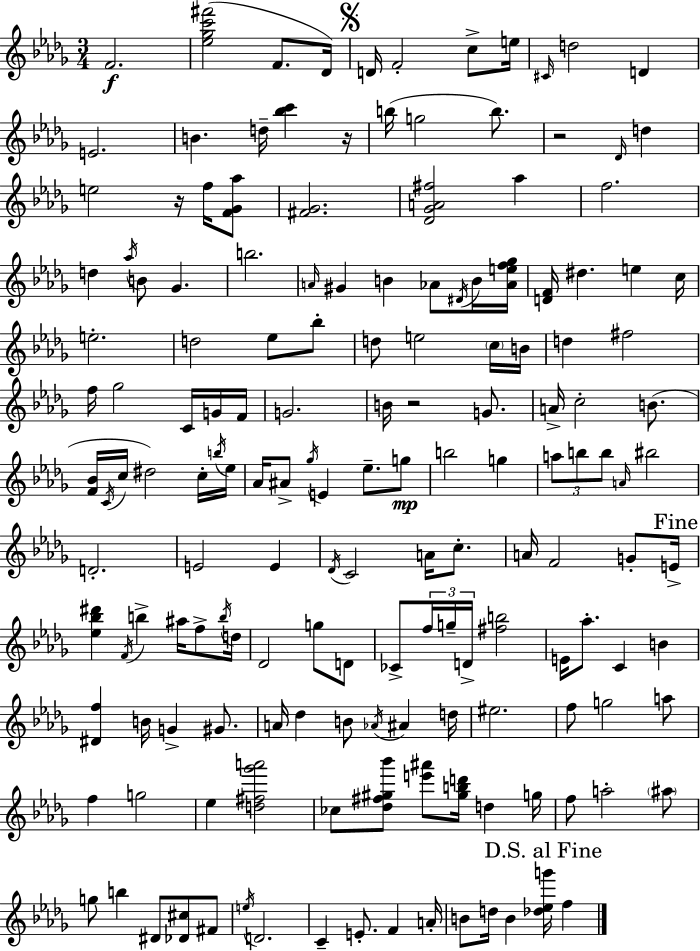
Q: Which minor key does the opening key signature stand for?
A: Bb minor